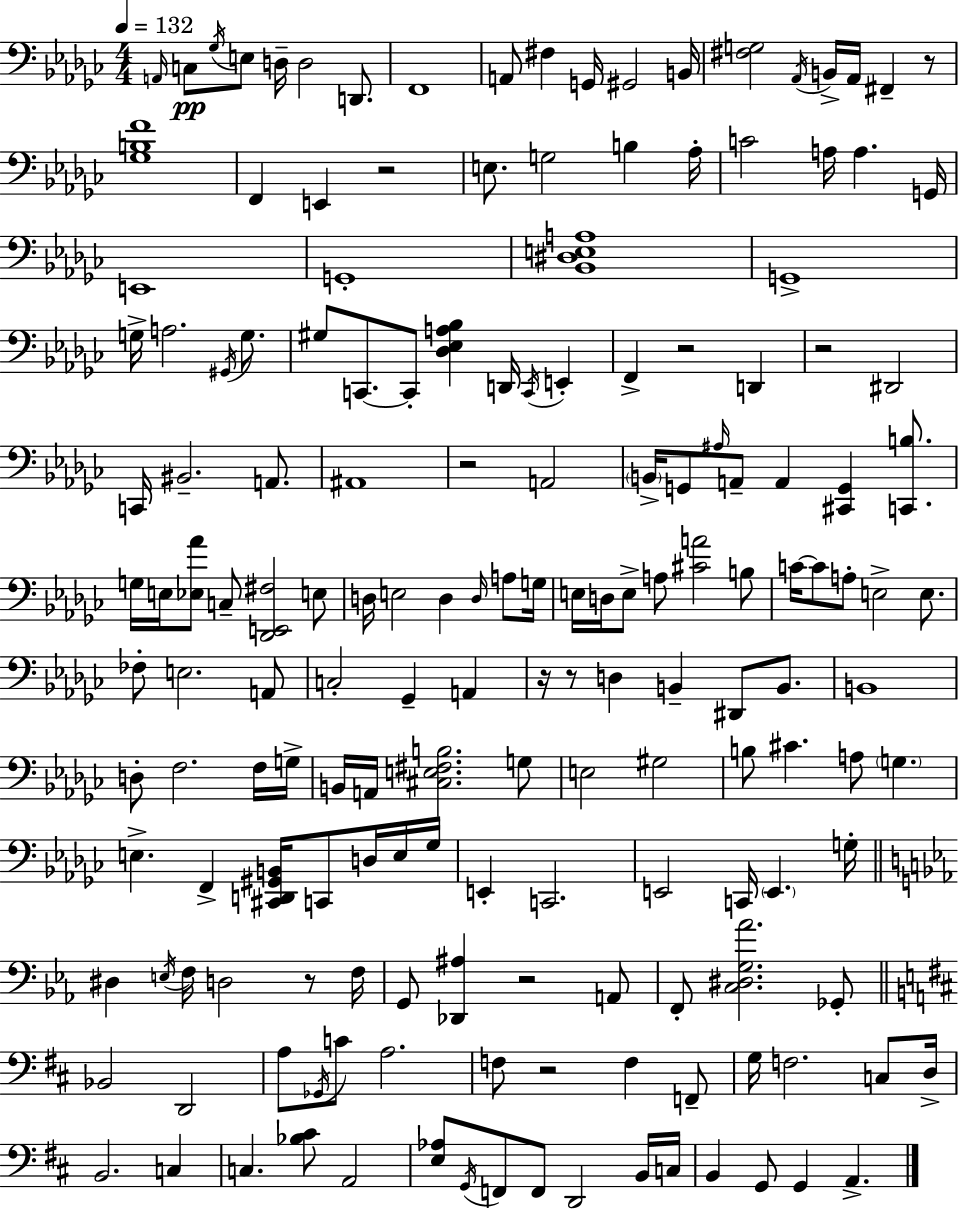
{A2/s} C3/e {Gb3/s} E3/e D3/s D3/h D2/e. F2/w A2/e F#3/q G2/s G#2/h B2/s [F#3,G3]/h {Ab2/s} B2/s Ab2/s F#2/q R/e [Gb3,B3,F4]/w F2/q E2/q R/h E3/e. G3/h B3/q Ab3/s C4/h A3/s A3/q. G2/s E2/w G2/w [Bb2,D#3,E3,A3]/w G2/w G3/s A3/h. {G#2/s} G3/e. G#3/e C2/e. C2/e [Db3,Eb3,A3,Bb3]/q D2/s {C2/s} E2/q F2/q R/h D2/q R/h D#2/h C2/s B#2/h. A2/e. A#2/w R/h A2/h B2/s G2/e {A#3/s} A2/e A2/q [C#2,G2]/q [C2,B3]/e. G3/s E3/s [Eb3,Ab4]/e C3/e [Db2,E2,F#3]/h E3/e D3/s E3/h D3/q {D3/s} A3/e G3/s E3/s D3/s E3/e A3/e [C#4,A4]/h B3/e C4/s C4/e A3/e E3/h E3/e. Fb3/e E3/h. A2/e C3/h Gb2/q A2/q R/s R/e D3/q B2/q D#2/e B2/e. B2/w D3/e F3/h. F3/s G3/s B2/s A2/s [C#3,E3,F#3,B3]/h. G3/e E3/h G#3/h B3/e C#4/q. A3/e G3/q. E3/q. F2/q [C#2,D2,G#2,B2]/s C2/e D3/s E3/s Gb3/s E2/q C2/h. E2/h C2/s E2/q. G3/s D#3/q {E3/s} F3/s D3/h R/e F3/s G2/e [Db2,A#3]/q R/h A2/e F2/e [C3,D#3,G3,Ab4]/h. Gb2/e Bb2/h D2/h A3/e {Gb2/s} C4/e A3/h. F3/e R/h F3/q F2/e G3/s F3/h. C3/e D3/s B2/h. C3/q C3/q. [Bb3,C#4]/e A2/h [E3,Ab3]/e {G2/s} F2/e F2/e D2/h B2/s C3/s B2/q G2/e G2/q A2/q.